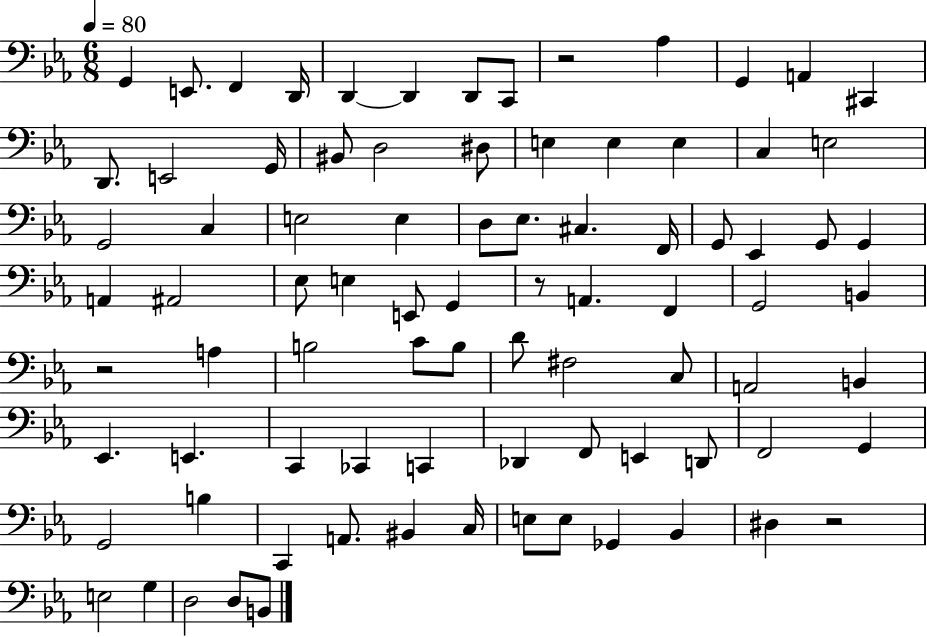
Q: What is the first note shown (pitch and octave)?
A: G2